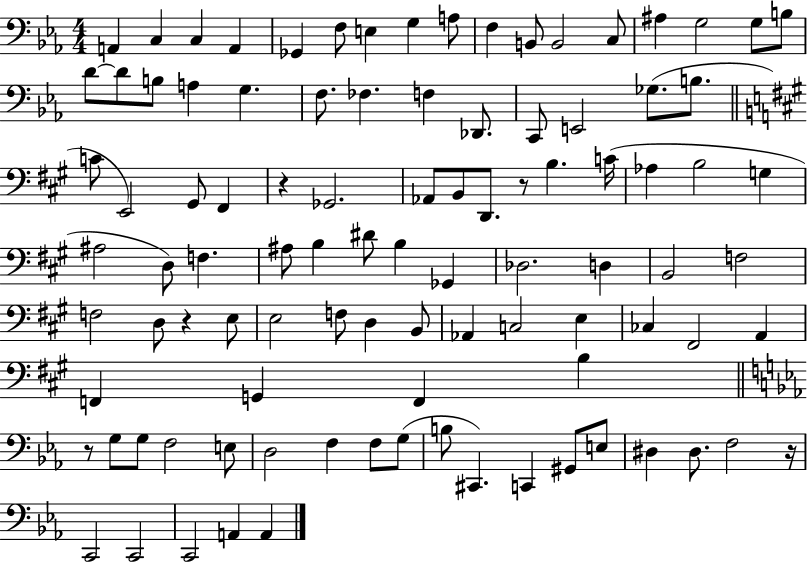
{
  \clef bass
  \numericTimeSignature
  \time 4/4
  \key ees \major
  a,4 c4 c4 a,4 | ges,4 f8 e4 g4 a8 | f4 b,8 b,2 c8 | ais4 g2 g8 b8 | \break d'8~ d'8 b8 a4 g4. | f8. fes4. f4 des,8. | c,8 e,2 ges8.( b8. | \bar "||" \break \key a \major c'8 e,2) gis,8 fis,4 | r4 ges,2. | aes,8 b,8 d,8. r8 b4. c'16( | aes4 b2 g4 | \break ais2 d8) f4. | ais8 b4 dis'8 b4 ges,4 | des2. d4 | b,2 f2 | \break f2 d8 r4 e8 | e2 f8 d4 b,8 | aes,4 c2 e4 | ces4 fis,2 a,4 | \break f,4 g,4 f,4 b4 | \bar "||" \break \key ees \major r8 g8 g8 f2 e8 | d2 f4 f8 g8( | b8 cis,4.) c,4 gis,8 e8 | dis4 dis8. f2 r16 | \break c,2 c,2 | c,2 a,4 a,4 | \bar "|."
}